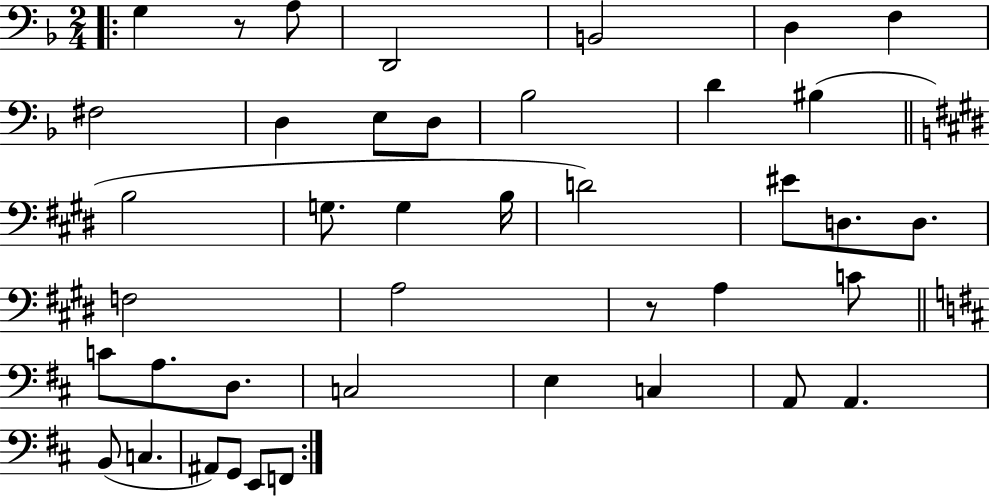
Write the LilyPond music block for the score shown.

{
  \clef bass
  \numericTimeSignature
  \time 2/4
  \key f \major
  \repeat volta 2 { \bar ".|:" g4 r8 a8 | d,2 | b,2 | d4 f4 | \break fis2 | d4 e8 d8 | bes2 | d'4 bis4( | \break \bar "||" \break \key e \major b2 | g8. g4 b16 | d'2) | eis'8 d8. d8. | \break f2 | a2 | r8 a4 c'8 | \bar "||" \break \key d \major c'8 a8. d8. | c2 | e4 c4 | a,8 a,4. | \break b,8( c4. | ais,8) g,8 e,8 f,8 | }
}